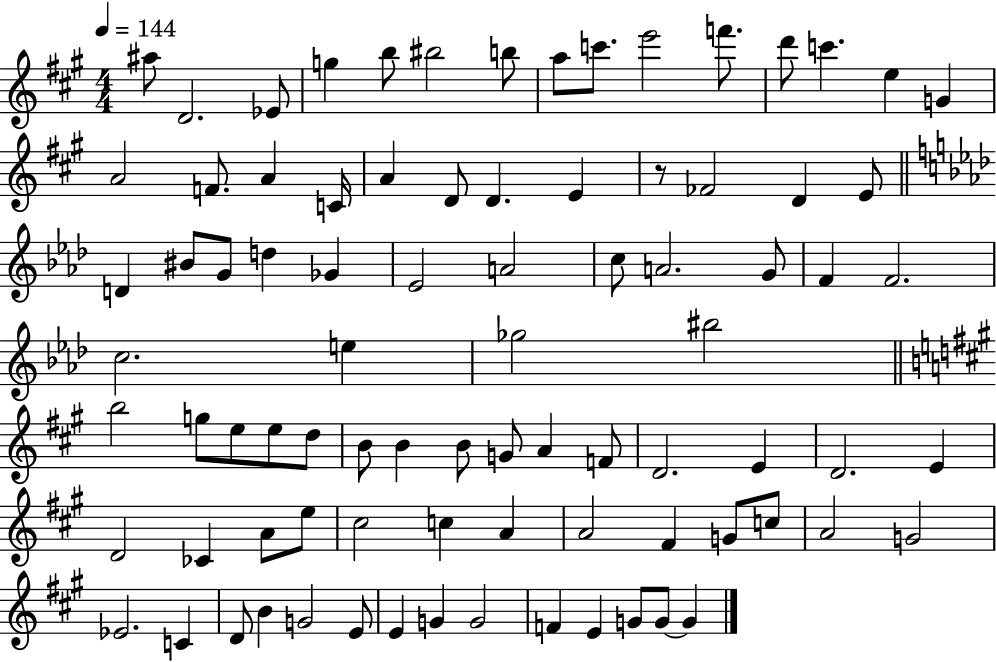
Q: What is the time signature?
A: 4/4